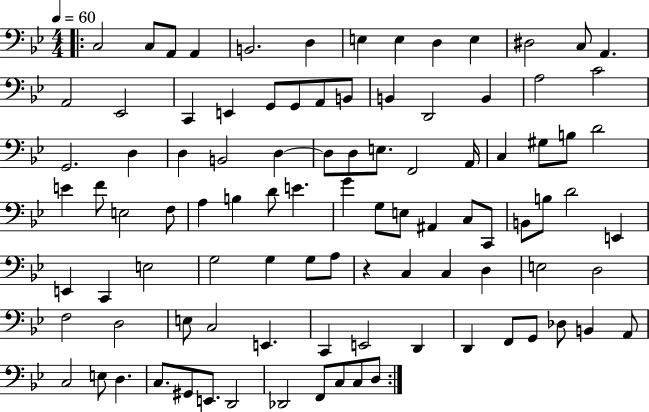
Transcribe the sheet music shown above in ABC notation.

X:1
T:
M:4/4
L:1/8
Q:1/4=60
K:Bb clef=bass
|: C,4 C, A,, A,,2 | =B,,6 D,2 | =E,2 =E,2 D,2 =E,2 | ^D,4 C, A,,3 |
A,,4 E,,4 | C,,2 =E,,2 G,, G,, A,, =B,, | =B,,2 D,,4 =B,,2 | A,4 C4 |
G,,6 D,2 | D,2 =B,,4 D,2- | D, D, =E,3/2 F,,4 A,,/2 | C,2 ^G, =B, D4 |
=E2 F =E,4 F, | A,2 =B,2 D =E3 | G2 G, =E, ^A,,2 C, C,, | =B,, =B, D4 =E,,2 |
=E,,2 C,,2 =E,4 | G,4 G,2 G, A, | z2 C,2 C,2 D,2 | =E,4 D,4 |
F,4 D,4 | =E, C,4 =E,,3 | C,,2 =E,,4 D,,2 | D,,2 F,, G,, _D, =B,,2 A,, |
C,4 =E, D,3 | C,3/2 ^G,, =E,,3/2 D,,4 | _D,,4 F,, C, C, =D, :|